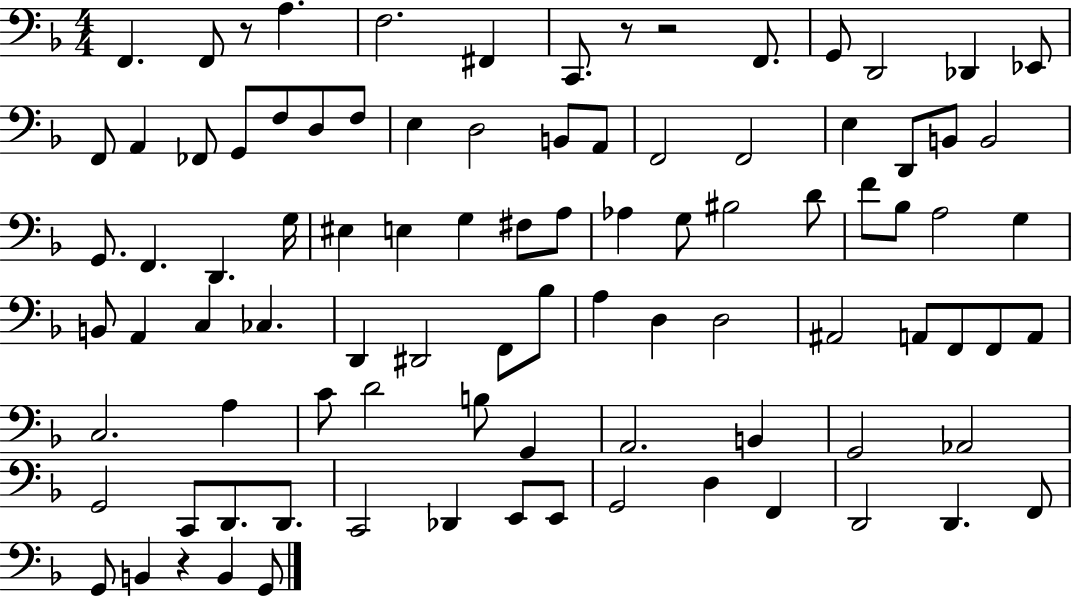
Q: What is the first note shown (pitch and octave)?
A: F2